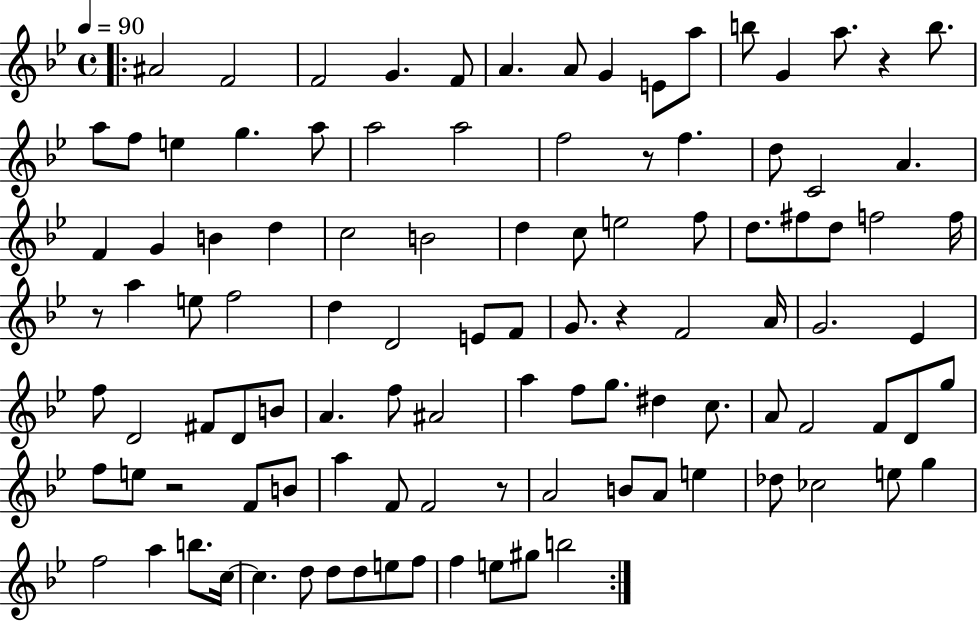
X:1
T:
M:C
L:1/8
Q:1/4=90
K:Bb
|: ^A4 F4 | F4 G3 F | A3 A G2 =E a | =b G2 a3/2 z2 =b3/2 |
a f =e2 g3 a | a4 a4 | f4 z f3 | d C4 A3 |
F2 G2 =B2 d2 | c4 =B4 | d2 c =e4 f | d3/2 ^f d =f4 =f/2 |
z a2 =e f4 | d2 D4 =E F | G3/2 z2 F4 A/2 | G6 E2 |
f D4 ^F D =B | A3 f ^A4 | a2 f g3/2 ^d2 c3/2 | A F4 F D g |
f =e z4 F =B | a2 F F4 z | A4 =B A =e2 | _d _c4 =e g2 |
f4 a2 =b3/2 c/2- | c3 d d d =e f | f2 =e ^g =b4 :|